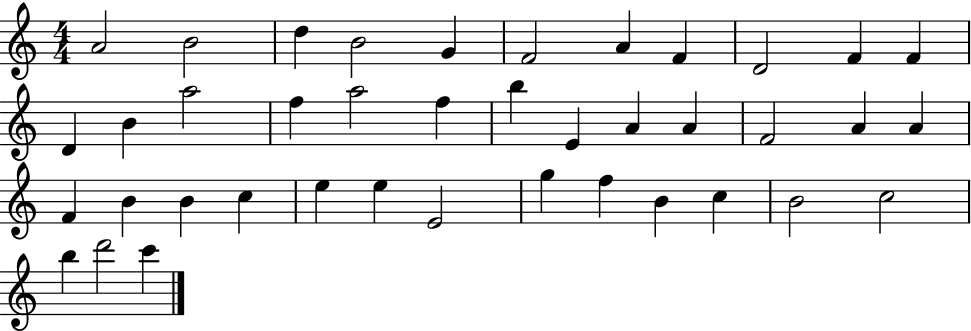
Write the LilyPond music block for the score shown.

{
  \clef treble
  \numericTimeSignature
  \time 4/4
  \key c \major
  a'2 b'2 | d''4 b'2 g'4 | f'2 a'4 f'4 | d'2 f'4 f'4 | \break d'4 b'4 a''2 | f''4 a''2 f''4 | b''4 e'4 a'4 a'4 | f'2 a'4 a'4 | \break f'4 b'4 b'4 c''4 | e''4 e''4 e'2 | g''4 f''4 b'4 c''4 | b'2 c''2 | \break b''4 d'''2 c'''4 | \bar "|."
}